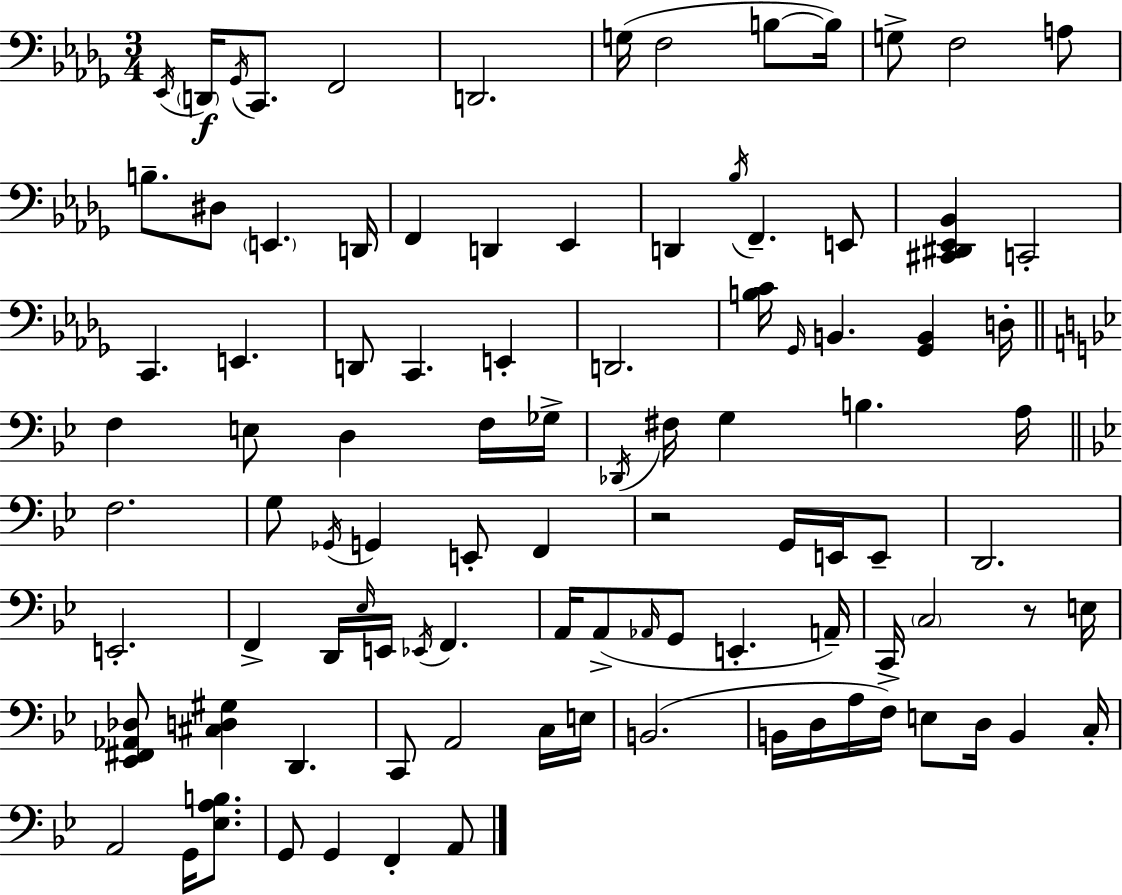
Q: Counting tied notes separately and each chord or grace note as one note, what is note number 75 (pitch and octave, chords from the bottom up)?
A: [C#3,D3,G#3]